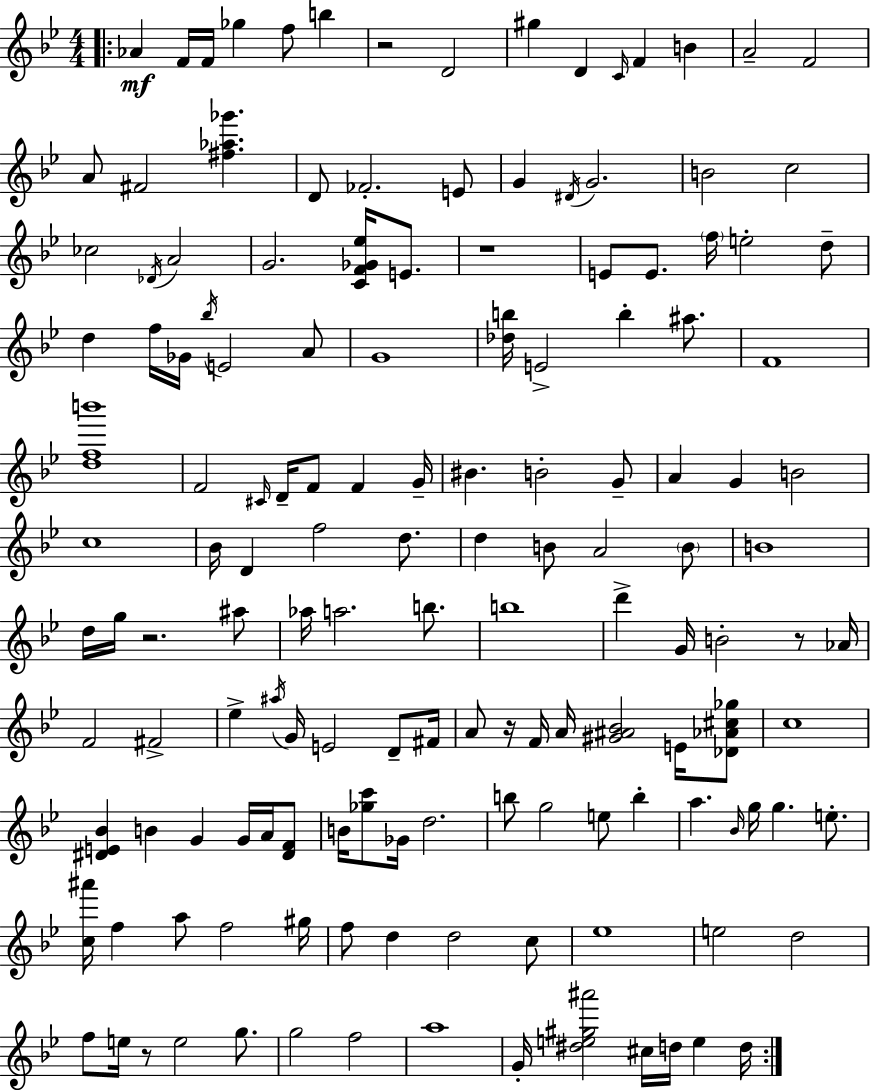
Ab4/q F4/s F4/s Gb5/q F5/e B5/q R/h D4/h G#5/q D4/q {C4/s} F4/q B4/q A4/h F4/h A4/e F#4/h [F#5,Ab5,Gb6]/q. D4/e Fb4/h. E4/e G4/q {D#4/s} G4/h. B4/h C5/h Cb5/h {Db4/s} A4/h G4/h. [C4,F4,Gb4,Eb5]/s E4/e. R/w E4/e E4/e. F5/s E5/h D5/e D5/q F5/s Gb4/s {Bb5/s} E4/h A4/e G4/w [Db5,B5]/s E4/h B5/q A#5/e. F4/w [D5,F5,B6]/w F4/h {C#4/s} D4/s F4/e F4/q G4/s B#4/q. B4/h G4/e A4/q G4/q B4/h C5/w Bb4/s D4/q F5/h D5/e. D5/q B4/e A4/h B4/e B4/w D5/s G5/s R/h. A#5/e Ab5/s A5/h. B5/e. B5/w D6/q G4/s B4/h R/e Ab4/s F4/h F#4/h Eb5/q {A#5/s} G4/s E4/h D4/e F#4/s A4/e R/s F4/s A4/s [G#4,A#4,Bb4]/h E4/s [Db4,Ab4,C#5,Gb5]/e C5/w [D#4,E4,Bb4]/q B4/q G4/q G4/s A4/s [D#4,F4]/e B4/s [Gb5,C6]/e Gb4/s D5/h. B5/e G5/h E5/e B5/q A5/q. {Bb4/s} G5/s G5/q. E5/e. [C5,A#6]/s F5/q A5/e F5/h G#5/s F5/e D5/q D5/h C5/e Eb5/w E5/h D5/h F5/e E5/s R/e E5/h G5/e. G5/h F5/h A5/w G4/s [D#5,E5,G#5,A#6]/h C#5/s D5/s E5/q D5/s